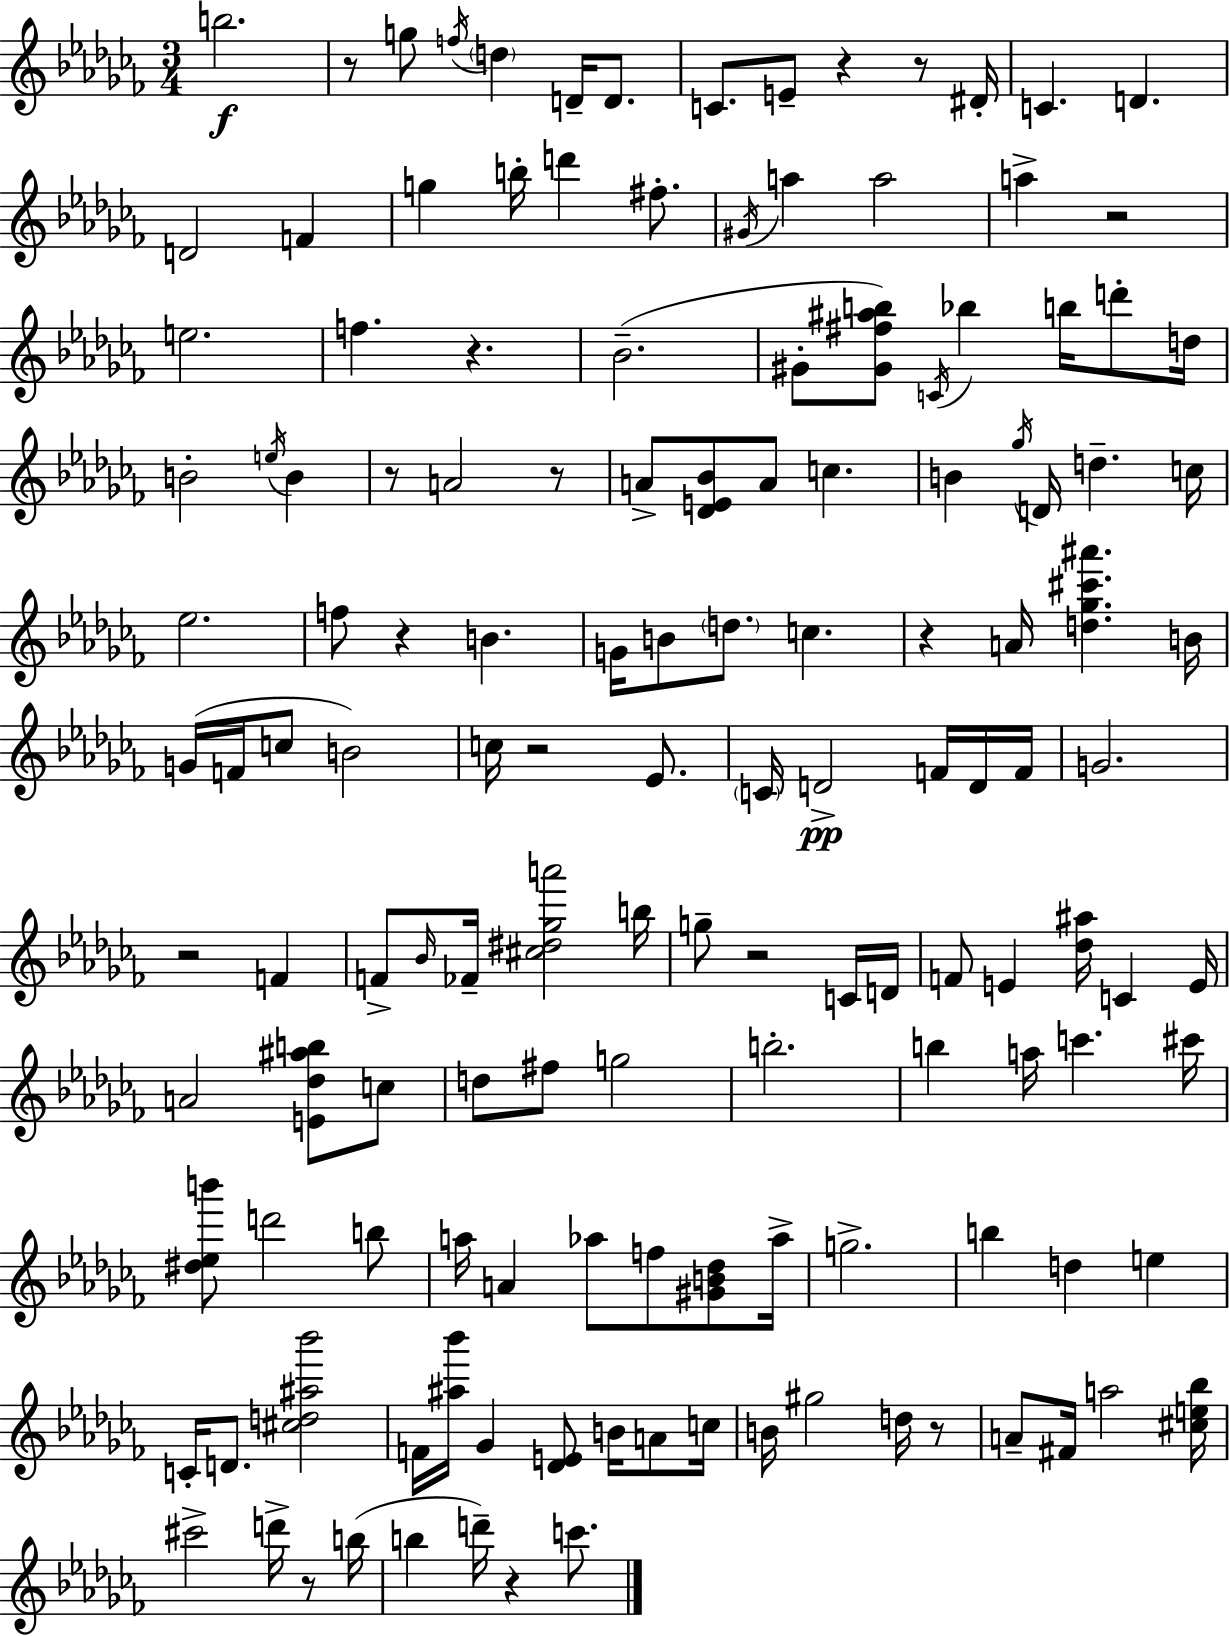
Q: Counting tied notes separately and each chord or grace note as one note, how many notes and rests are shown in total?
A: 142